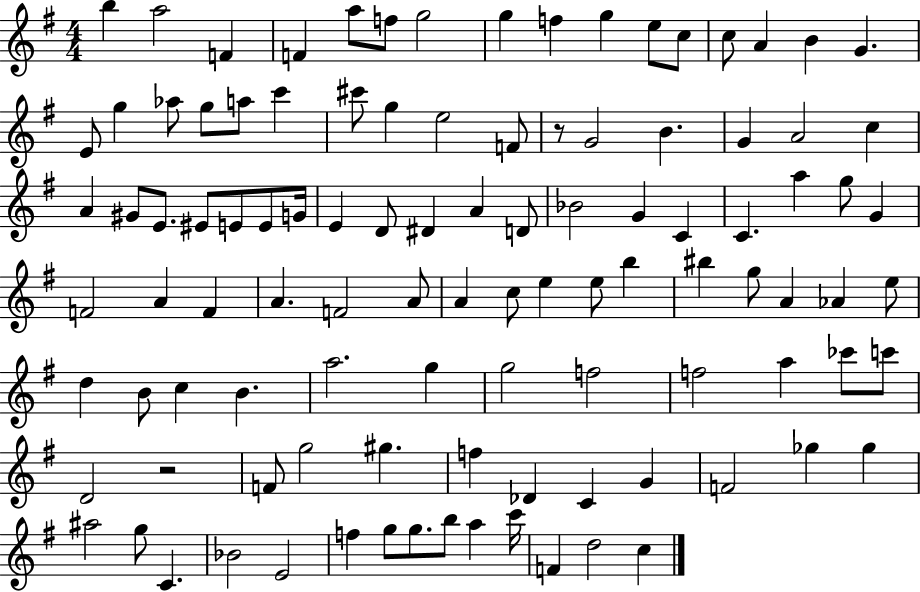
{
  \clef treble
  \numericTimeSignature
  \time 4/4
  \key g \major
  b''4 a''2 f'4 | f'4 a''8 f''8 g''2 | g''4 f''4 g''4 e''8 c''8 | c''8 a'4 b'4 g'4. | \break e'8 g''4 aes''8 g''8 a''8 c'''4 | cis'''8 g''4 e''2 f'8 | r8 g'2 b'4. | g'4 a'2 c''4 | \break a'4 gis'8 e'8. eis'8 e'8 e'8 g'16 | e'4 d'8 dis'4 a'4 d'8 | bes'2 g'4 c'4 | c'4. a''4 g''8 g'4 | \break f'2 a'4 f'4 | a'4. f'2 a'8 | a'4 c''8 e''4 e''8 b''4 | bis''4 g''8 a'4 aes'4 e''8 | \break d''4 b'8 c''4 b'4. | a''2. g''4 | g''2 f''2 | f''2 a''4 ces'''8 c'''8 | \break d'2 r2 | f'8 g''2 gis''4. | f''4 des'4 c'4 g'4 | f'2 ges''4 ges''4 | \break ais''2 g''8 c'4. | bes'2 e'2 | f''4 g''8 g''8. b''8 a''4 c'''16 | f'4 d''2 c''4 | \break \bar "|."
}